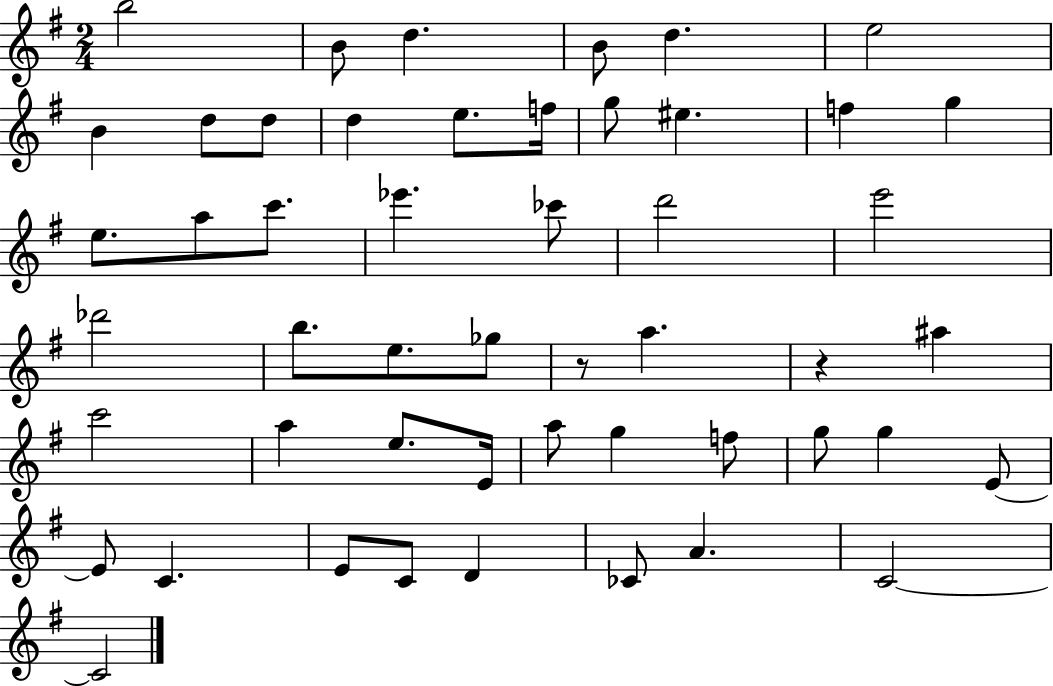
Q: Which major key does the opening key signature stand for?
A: G major